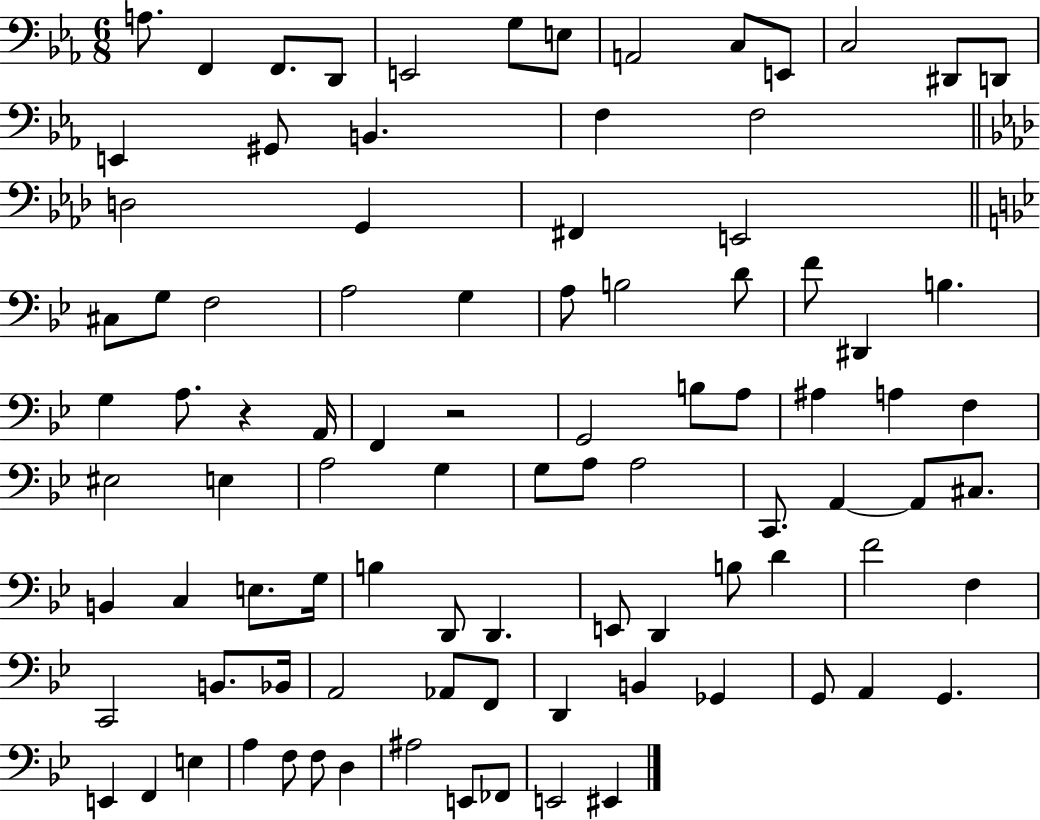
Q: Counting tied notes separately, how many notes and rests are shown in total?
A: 93